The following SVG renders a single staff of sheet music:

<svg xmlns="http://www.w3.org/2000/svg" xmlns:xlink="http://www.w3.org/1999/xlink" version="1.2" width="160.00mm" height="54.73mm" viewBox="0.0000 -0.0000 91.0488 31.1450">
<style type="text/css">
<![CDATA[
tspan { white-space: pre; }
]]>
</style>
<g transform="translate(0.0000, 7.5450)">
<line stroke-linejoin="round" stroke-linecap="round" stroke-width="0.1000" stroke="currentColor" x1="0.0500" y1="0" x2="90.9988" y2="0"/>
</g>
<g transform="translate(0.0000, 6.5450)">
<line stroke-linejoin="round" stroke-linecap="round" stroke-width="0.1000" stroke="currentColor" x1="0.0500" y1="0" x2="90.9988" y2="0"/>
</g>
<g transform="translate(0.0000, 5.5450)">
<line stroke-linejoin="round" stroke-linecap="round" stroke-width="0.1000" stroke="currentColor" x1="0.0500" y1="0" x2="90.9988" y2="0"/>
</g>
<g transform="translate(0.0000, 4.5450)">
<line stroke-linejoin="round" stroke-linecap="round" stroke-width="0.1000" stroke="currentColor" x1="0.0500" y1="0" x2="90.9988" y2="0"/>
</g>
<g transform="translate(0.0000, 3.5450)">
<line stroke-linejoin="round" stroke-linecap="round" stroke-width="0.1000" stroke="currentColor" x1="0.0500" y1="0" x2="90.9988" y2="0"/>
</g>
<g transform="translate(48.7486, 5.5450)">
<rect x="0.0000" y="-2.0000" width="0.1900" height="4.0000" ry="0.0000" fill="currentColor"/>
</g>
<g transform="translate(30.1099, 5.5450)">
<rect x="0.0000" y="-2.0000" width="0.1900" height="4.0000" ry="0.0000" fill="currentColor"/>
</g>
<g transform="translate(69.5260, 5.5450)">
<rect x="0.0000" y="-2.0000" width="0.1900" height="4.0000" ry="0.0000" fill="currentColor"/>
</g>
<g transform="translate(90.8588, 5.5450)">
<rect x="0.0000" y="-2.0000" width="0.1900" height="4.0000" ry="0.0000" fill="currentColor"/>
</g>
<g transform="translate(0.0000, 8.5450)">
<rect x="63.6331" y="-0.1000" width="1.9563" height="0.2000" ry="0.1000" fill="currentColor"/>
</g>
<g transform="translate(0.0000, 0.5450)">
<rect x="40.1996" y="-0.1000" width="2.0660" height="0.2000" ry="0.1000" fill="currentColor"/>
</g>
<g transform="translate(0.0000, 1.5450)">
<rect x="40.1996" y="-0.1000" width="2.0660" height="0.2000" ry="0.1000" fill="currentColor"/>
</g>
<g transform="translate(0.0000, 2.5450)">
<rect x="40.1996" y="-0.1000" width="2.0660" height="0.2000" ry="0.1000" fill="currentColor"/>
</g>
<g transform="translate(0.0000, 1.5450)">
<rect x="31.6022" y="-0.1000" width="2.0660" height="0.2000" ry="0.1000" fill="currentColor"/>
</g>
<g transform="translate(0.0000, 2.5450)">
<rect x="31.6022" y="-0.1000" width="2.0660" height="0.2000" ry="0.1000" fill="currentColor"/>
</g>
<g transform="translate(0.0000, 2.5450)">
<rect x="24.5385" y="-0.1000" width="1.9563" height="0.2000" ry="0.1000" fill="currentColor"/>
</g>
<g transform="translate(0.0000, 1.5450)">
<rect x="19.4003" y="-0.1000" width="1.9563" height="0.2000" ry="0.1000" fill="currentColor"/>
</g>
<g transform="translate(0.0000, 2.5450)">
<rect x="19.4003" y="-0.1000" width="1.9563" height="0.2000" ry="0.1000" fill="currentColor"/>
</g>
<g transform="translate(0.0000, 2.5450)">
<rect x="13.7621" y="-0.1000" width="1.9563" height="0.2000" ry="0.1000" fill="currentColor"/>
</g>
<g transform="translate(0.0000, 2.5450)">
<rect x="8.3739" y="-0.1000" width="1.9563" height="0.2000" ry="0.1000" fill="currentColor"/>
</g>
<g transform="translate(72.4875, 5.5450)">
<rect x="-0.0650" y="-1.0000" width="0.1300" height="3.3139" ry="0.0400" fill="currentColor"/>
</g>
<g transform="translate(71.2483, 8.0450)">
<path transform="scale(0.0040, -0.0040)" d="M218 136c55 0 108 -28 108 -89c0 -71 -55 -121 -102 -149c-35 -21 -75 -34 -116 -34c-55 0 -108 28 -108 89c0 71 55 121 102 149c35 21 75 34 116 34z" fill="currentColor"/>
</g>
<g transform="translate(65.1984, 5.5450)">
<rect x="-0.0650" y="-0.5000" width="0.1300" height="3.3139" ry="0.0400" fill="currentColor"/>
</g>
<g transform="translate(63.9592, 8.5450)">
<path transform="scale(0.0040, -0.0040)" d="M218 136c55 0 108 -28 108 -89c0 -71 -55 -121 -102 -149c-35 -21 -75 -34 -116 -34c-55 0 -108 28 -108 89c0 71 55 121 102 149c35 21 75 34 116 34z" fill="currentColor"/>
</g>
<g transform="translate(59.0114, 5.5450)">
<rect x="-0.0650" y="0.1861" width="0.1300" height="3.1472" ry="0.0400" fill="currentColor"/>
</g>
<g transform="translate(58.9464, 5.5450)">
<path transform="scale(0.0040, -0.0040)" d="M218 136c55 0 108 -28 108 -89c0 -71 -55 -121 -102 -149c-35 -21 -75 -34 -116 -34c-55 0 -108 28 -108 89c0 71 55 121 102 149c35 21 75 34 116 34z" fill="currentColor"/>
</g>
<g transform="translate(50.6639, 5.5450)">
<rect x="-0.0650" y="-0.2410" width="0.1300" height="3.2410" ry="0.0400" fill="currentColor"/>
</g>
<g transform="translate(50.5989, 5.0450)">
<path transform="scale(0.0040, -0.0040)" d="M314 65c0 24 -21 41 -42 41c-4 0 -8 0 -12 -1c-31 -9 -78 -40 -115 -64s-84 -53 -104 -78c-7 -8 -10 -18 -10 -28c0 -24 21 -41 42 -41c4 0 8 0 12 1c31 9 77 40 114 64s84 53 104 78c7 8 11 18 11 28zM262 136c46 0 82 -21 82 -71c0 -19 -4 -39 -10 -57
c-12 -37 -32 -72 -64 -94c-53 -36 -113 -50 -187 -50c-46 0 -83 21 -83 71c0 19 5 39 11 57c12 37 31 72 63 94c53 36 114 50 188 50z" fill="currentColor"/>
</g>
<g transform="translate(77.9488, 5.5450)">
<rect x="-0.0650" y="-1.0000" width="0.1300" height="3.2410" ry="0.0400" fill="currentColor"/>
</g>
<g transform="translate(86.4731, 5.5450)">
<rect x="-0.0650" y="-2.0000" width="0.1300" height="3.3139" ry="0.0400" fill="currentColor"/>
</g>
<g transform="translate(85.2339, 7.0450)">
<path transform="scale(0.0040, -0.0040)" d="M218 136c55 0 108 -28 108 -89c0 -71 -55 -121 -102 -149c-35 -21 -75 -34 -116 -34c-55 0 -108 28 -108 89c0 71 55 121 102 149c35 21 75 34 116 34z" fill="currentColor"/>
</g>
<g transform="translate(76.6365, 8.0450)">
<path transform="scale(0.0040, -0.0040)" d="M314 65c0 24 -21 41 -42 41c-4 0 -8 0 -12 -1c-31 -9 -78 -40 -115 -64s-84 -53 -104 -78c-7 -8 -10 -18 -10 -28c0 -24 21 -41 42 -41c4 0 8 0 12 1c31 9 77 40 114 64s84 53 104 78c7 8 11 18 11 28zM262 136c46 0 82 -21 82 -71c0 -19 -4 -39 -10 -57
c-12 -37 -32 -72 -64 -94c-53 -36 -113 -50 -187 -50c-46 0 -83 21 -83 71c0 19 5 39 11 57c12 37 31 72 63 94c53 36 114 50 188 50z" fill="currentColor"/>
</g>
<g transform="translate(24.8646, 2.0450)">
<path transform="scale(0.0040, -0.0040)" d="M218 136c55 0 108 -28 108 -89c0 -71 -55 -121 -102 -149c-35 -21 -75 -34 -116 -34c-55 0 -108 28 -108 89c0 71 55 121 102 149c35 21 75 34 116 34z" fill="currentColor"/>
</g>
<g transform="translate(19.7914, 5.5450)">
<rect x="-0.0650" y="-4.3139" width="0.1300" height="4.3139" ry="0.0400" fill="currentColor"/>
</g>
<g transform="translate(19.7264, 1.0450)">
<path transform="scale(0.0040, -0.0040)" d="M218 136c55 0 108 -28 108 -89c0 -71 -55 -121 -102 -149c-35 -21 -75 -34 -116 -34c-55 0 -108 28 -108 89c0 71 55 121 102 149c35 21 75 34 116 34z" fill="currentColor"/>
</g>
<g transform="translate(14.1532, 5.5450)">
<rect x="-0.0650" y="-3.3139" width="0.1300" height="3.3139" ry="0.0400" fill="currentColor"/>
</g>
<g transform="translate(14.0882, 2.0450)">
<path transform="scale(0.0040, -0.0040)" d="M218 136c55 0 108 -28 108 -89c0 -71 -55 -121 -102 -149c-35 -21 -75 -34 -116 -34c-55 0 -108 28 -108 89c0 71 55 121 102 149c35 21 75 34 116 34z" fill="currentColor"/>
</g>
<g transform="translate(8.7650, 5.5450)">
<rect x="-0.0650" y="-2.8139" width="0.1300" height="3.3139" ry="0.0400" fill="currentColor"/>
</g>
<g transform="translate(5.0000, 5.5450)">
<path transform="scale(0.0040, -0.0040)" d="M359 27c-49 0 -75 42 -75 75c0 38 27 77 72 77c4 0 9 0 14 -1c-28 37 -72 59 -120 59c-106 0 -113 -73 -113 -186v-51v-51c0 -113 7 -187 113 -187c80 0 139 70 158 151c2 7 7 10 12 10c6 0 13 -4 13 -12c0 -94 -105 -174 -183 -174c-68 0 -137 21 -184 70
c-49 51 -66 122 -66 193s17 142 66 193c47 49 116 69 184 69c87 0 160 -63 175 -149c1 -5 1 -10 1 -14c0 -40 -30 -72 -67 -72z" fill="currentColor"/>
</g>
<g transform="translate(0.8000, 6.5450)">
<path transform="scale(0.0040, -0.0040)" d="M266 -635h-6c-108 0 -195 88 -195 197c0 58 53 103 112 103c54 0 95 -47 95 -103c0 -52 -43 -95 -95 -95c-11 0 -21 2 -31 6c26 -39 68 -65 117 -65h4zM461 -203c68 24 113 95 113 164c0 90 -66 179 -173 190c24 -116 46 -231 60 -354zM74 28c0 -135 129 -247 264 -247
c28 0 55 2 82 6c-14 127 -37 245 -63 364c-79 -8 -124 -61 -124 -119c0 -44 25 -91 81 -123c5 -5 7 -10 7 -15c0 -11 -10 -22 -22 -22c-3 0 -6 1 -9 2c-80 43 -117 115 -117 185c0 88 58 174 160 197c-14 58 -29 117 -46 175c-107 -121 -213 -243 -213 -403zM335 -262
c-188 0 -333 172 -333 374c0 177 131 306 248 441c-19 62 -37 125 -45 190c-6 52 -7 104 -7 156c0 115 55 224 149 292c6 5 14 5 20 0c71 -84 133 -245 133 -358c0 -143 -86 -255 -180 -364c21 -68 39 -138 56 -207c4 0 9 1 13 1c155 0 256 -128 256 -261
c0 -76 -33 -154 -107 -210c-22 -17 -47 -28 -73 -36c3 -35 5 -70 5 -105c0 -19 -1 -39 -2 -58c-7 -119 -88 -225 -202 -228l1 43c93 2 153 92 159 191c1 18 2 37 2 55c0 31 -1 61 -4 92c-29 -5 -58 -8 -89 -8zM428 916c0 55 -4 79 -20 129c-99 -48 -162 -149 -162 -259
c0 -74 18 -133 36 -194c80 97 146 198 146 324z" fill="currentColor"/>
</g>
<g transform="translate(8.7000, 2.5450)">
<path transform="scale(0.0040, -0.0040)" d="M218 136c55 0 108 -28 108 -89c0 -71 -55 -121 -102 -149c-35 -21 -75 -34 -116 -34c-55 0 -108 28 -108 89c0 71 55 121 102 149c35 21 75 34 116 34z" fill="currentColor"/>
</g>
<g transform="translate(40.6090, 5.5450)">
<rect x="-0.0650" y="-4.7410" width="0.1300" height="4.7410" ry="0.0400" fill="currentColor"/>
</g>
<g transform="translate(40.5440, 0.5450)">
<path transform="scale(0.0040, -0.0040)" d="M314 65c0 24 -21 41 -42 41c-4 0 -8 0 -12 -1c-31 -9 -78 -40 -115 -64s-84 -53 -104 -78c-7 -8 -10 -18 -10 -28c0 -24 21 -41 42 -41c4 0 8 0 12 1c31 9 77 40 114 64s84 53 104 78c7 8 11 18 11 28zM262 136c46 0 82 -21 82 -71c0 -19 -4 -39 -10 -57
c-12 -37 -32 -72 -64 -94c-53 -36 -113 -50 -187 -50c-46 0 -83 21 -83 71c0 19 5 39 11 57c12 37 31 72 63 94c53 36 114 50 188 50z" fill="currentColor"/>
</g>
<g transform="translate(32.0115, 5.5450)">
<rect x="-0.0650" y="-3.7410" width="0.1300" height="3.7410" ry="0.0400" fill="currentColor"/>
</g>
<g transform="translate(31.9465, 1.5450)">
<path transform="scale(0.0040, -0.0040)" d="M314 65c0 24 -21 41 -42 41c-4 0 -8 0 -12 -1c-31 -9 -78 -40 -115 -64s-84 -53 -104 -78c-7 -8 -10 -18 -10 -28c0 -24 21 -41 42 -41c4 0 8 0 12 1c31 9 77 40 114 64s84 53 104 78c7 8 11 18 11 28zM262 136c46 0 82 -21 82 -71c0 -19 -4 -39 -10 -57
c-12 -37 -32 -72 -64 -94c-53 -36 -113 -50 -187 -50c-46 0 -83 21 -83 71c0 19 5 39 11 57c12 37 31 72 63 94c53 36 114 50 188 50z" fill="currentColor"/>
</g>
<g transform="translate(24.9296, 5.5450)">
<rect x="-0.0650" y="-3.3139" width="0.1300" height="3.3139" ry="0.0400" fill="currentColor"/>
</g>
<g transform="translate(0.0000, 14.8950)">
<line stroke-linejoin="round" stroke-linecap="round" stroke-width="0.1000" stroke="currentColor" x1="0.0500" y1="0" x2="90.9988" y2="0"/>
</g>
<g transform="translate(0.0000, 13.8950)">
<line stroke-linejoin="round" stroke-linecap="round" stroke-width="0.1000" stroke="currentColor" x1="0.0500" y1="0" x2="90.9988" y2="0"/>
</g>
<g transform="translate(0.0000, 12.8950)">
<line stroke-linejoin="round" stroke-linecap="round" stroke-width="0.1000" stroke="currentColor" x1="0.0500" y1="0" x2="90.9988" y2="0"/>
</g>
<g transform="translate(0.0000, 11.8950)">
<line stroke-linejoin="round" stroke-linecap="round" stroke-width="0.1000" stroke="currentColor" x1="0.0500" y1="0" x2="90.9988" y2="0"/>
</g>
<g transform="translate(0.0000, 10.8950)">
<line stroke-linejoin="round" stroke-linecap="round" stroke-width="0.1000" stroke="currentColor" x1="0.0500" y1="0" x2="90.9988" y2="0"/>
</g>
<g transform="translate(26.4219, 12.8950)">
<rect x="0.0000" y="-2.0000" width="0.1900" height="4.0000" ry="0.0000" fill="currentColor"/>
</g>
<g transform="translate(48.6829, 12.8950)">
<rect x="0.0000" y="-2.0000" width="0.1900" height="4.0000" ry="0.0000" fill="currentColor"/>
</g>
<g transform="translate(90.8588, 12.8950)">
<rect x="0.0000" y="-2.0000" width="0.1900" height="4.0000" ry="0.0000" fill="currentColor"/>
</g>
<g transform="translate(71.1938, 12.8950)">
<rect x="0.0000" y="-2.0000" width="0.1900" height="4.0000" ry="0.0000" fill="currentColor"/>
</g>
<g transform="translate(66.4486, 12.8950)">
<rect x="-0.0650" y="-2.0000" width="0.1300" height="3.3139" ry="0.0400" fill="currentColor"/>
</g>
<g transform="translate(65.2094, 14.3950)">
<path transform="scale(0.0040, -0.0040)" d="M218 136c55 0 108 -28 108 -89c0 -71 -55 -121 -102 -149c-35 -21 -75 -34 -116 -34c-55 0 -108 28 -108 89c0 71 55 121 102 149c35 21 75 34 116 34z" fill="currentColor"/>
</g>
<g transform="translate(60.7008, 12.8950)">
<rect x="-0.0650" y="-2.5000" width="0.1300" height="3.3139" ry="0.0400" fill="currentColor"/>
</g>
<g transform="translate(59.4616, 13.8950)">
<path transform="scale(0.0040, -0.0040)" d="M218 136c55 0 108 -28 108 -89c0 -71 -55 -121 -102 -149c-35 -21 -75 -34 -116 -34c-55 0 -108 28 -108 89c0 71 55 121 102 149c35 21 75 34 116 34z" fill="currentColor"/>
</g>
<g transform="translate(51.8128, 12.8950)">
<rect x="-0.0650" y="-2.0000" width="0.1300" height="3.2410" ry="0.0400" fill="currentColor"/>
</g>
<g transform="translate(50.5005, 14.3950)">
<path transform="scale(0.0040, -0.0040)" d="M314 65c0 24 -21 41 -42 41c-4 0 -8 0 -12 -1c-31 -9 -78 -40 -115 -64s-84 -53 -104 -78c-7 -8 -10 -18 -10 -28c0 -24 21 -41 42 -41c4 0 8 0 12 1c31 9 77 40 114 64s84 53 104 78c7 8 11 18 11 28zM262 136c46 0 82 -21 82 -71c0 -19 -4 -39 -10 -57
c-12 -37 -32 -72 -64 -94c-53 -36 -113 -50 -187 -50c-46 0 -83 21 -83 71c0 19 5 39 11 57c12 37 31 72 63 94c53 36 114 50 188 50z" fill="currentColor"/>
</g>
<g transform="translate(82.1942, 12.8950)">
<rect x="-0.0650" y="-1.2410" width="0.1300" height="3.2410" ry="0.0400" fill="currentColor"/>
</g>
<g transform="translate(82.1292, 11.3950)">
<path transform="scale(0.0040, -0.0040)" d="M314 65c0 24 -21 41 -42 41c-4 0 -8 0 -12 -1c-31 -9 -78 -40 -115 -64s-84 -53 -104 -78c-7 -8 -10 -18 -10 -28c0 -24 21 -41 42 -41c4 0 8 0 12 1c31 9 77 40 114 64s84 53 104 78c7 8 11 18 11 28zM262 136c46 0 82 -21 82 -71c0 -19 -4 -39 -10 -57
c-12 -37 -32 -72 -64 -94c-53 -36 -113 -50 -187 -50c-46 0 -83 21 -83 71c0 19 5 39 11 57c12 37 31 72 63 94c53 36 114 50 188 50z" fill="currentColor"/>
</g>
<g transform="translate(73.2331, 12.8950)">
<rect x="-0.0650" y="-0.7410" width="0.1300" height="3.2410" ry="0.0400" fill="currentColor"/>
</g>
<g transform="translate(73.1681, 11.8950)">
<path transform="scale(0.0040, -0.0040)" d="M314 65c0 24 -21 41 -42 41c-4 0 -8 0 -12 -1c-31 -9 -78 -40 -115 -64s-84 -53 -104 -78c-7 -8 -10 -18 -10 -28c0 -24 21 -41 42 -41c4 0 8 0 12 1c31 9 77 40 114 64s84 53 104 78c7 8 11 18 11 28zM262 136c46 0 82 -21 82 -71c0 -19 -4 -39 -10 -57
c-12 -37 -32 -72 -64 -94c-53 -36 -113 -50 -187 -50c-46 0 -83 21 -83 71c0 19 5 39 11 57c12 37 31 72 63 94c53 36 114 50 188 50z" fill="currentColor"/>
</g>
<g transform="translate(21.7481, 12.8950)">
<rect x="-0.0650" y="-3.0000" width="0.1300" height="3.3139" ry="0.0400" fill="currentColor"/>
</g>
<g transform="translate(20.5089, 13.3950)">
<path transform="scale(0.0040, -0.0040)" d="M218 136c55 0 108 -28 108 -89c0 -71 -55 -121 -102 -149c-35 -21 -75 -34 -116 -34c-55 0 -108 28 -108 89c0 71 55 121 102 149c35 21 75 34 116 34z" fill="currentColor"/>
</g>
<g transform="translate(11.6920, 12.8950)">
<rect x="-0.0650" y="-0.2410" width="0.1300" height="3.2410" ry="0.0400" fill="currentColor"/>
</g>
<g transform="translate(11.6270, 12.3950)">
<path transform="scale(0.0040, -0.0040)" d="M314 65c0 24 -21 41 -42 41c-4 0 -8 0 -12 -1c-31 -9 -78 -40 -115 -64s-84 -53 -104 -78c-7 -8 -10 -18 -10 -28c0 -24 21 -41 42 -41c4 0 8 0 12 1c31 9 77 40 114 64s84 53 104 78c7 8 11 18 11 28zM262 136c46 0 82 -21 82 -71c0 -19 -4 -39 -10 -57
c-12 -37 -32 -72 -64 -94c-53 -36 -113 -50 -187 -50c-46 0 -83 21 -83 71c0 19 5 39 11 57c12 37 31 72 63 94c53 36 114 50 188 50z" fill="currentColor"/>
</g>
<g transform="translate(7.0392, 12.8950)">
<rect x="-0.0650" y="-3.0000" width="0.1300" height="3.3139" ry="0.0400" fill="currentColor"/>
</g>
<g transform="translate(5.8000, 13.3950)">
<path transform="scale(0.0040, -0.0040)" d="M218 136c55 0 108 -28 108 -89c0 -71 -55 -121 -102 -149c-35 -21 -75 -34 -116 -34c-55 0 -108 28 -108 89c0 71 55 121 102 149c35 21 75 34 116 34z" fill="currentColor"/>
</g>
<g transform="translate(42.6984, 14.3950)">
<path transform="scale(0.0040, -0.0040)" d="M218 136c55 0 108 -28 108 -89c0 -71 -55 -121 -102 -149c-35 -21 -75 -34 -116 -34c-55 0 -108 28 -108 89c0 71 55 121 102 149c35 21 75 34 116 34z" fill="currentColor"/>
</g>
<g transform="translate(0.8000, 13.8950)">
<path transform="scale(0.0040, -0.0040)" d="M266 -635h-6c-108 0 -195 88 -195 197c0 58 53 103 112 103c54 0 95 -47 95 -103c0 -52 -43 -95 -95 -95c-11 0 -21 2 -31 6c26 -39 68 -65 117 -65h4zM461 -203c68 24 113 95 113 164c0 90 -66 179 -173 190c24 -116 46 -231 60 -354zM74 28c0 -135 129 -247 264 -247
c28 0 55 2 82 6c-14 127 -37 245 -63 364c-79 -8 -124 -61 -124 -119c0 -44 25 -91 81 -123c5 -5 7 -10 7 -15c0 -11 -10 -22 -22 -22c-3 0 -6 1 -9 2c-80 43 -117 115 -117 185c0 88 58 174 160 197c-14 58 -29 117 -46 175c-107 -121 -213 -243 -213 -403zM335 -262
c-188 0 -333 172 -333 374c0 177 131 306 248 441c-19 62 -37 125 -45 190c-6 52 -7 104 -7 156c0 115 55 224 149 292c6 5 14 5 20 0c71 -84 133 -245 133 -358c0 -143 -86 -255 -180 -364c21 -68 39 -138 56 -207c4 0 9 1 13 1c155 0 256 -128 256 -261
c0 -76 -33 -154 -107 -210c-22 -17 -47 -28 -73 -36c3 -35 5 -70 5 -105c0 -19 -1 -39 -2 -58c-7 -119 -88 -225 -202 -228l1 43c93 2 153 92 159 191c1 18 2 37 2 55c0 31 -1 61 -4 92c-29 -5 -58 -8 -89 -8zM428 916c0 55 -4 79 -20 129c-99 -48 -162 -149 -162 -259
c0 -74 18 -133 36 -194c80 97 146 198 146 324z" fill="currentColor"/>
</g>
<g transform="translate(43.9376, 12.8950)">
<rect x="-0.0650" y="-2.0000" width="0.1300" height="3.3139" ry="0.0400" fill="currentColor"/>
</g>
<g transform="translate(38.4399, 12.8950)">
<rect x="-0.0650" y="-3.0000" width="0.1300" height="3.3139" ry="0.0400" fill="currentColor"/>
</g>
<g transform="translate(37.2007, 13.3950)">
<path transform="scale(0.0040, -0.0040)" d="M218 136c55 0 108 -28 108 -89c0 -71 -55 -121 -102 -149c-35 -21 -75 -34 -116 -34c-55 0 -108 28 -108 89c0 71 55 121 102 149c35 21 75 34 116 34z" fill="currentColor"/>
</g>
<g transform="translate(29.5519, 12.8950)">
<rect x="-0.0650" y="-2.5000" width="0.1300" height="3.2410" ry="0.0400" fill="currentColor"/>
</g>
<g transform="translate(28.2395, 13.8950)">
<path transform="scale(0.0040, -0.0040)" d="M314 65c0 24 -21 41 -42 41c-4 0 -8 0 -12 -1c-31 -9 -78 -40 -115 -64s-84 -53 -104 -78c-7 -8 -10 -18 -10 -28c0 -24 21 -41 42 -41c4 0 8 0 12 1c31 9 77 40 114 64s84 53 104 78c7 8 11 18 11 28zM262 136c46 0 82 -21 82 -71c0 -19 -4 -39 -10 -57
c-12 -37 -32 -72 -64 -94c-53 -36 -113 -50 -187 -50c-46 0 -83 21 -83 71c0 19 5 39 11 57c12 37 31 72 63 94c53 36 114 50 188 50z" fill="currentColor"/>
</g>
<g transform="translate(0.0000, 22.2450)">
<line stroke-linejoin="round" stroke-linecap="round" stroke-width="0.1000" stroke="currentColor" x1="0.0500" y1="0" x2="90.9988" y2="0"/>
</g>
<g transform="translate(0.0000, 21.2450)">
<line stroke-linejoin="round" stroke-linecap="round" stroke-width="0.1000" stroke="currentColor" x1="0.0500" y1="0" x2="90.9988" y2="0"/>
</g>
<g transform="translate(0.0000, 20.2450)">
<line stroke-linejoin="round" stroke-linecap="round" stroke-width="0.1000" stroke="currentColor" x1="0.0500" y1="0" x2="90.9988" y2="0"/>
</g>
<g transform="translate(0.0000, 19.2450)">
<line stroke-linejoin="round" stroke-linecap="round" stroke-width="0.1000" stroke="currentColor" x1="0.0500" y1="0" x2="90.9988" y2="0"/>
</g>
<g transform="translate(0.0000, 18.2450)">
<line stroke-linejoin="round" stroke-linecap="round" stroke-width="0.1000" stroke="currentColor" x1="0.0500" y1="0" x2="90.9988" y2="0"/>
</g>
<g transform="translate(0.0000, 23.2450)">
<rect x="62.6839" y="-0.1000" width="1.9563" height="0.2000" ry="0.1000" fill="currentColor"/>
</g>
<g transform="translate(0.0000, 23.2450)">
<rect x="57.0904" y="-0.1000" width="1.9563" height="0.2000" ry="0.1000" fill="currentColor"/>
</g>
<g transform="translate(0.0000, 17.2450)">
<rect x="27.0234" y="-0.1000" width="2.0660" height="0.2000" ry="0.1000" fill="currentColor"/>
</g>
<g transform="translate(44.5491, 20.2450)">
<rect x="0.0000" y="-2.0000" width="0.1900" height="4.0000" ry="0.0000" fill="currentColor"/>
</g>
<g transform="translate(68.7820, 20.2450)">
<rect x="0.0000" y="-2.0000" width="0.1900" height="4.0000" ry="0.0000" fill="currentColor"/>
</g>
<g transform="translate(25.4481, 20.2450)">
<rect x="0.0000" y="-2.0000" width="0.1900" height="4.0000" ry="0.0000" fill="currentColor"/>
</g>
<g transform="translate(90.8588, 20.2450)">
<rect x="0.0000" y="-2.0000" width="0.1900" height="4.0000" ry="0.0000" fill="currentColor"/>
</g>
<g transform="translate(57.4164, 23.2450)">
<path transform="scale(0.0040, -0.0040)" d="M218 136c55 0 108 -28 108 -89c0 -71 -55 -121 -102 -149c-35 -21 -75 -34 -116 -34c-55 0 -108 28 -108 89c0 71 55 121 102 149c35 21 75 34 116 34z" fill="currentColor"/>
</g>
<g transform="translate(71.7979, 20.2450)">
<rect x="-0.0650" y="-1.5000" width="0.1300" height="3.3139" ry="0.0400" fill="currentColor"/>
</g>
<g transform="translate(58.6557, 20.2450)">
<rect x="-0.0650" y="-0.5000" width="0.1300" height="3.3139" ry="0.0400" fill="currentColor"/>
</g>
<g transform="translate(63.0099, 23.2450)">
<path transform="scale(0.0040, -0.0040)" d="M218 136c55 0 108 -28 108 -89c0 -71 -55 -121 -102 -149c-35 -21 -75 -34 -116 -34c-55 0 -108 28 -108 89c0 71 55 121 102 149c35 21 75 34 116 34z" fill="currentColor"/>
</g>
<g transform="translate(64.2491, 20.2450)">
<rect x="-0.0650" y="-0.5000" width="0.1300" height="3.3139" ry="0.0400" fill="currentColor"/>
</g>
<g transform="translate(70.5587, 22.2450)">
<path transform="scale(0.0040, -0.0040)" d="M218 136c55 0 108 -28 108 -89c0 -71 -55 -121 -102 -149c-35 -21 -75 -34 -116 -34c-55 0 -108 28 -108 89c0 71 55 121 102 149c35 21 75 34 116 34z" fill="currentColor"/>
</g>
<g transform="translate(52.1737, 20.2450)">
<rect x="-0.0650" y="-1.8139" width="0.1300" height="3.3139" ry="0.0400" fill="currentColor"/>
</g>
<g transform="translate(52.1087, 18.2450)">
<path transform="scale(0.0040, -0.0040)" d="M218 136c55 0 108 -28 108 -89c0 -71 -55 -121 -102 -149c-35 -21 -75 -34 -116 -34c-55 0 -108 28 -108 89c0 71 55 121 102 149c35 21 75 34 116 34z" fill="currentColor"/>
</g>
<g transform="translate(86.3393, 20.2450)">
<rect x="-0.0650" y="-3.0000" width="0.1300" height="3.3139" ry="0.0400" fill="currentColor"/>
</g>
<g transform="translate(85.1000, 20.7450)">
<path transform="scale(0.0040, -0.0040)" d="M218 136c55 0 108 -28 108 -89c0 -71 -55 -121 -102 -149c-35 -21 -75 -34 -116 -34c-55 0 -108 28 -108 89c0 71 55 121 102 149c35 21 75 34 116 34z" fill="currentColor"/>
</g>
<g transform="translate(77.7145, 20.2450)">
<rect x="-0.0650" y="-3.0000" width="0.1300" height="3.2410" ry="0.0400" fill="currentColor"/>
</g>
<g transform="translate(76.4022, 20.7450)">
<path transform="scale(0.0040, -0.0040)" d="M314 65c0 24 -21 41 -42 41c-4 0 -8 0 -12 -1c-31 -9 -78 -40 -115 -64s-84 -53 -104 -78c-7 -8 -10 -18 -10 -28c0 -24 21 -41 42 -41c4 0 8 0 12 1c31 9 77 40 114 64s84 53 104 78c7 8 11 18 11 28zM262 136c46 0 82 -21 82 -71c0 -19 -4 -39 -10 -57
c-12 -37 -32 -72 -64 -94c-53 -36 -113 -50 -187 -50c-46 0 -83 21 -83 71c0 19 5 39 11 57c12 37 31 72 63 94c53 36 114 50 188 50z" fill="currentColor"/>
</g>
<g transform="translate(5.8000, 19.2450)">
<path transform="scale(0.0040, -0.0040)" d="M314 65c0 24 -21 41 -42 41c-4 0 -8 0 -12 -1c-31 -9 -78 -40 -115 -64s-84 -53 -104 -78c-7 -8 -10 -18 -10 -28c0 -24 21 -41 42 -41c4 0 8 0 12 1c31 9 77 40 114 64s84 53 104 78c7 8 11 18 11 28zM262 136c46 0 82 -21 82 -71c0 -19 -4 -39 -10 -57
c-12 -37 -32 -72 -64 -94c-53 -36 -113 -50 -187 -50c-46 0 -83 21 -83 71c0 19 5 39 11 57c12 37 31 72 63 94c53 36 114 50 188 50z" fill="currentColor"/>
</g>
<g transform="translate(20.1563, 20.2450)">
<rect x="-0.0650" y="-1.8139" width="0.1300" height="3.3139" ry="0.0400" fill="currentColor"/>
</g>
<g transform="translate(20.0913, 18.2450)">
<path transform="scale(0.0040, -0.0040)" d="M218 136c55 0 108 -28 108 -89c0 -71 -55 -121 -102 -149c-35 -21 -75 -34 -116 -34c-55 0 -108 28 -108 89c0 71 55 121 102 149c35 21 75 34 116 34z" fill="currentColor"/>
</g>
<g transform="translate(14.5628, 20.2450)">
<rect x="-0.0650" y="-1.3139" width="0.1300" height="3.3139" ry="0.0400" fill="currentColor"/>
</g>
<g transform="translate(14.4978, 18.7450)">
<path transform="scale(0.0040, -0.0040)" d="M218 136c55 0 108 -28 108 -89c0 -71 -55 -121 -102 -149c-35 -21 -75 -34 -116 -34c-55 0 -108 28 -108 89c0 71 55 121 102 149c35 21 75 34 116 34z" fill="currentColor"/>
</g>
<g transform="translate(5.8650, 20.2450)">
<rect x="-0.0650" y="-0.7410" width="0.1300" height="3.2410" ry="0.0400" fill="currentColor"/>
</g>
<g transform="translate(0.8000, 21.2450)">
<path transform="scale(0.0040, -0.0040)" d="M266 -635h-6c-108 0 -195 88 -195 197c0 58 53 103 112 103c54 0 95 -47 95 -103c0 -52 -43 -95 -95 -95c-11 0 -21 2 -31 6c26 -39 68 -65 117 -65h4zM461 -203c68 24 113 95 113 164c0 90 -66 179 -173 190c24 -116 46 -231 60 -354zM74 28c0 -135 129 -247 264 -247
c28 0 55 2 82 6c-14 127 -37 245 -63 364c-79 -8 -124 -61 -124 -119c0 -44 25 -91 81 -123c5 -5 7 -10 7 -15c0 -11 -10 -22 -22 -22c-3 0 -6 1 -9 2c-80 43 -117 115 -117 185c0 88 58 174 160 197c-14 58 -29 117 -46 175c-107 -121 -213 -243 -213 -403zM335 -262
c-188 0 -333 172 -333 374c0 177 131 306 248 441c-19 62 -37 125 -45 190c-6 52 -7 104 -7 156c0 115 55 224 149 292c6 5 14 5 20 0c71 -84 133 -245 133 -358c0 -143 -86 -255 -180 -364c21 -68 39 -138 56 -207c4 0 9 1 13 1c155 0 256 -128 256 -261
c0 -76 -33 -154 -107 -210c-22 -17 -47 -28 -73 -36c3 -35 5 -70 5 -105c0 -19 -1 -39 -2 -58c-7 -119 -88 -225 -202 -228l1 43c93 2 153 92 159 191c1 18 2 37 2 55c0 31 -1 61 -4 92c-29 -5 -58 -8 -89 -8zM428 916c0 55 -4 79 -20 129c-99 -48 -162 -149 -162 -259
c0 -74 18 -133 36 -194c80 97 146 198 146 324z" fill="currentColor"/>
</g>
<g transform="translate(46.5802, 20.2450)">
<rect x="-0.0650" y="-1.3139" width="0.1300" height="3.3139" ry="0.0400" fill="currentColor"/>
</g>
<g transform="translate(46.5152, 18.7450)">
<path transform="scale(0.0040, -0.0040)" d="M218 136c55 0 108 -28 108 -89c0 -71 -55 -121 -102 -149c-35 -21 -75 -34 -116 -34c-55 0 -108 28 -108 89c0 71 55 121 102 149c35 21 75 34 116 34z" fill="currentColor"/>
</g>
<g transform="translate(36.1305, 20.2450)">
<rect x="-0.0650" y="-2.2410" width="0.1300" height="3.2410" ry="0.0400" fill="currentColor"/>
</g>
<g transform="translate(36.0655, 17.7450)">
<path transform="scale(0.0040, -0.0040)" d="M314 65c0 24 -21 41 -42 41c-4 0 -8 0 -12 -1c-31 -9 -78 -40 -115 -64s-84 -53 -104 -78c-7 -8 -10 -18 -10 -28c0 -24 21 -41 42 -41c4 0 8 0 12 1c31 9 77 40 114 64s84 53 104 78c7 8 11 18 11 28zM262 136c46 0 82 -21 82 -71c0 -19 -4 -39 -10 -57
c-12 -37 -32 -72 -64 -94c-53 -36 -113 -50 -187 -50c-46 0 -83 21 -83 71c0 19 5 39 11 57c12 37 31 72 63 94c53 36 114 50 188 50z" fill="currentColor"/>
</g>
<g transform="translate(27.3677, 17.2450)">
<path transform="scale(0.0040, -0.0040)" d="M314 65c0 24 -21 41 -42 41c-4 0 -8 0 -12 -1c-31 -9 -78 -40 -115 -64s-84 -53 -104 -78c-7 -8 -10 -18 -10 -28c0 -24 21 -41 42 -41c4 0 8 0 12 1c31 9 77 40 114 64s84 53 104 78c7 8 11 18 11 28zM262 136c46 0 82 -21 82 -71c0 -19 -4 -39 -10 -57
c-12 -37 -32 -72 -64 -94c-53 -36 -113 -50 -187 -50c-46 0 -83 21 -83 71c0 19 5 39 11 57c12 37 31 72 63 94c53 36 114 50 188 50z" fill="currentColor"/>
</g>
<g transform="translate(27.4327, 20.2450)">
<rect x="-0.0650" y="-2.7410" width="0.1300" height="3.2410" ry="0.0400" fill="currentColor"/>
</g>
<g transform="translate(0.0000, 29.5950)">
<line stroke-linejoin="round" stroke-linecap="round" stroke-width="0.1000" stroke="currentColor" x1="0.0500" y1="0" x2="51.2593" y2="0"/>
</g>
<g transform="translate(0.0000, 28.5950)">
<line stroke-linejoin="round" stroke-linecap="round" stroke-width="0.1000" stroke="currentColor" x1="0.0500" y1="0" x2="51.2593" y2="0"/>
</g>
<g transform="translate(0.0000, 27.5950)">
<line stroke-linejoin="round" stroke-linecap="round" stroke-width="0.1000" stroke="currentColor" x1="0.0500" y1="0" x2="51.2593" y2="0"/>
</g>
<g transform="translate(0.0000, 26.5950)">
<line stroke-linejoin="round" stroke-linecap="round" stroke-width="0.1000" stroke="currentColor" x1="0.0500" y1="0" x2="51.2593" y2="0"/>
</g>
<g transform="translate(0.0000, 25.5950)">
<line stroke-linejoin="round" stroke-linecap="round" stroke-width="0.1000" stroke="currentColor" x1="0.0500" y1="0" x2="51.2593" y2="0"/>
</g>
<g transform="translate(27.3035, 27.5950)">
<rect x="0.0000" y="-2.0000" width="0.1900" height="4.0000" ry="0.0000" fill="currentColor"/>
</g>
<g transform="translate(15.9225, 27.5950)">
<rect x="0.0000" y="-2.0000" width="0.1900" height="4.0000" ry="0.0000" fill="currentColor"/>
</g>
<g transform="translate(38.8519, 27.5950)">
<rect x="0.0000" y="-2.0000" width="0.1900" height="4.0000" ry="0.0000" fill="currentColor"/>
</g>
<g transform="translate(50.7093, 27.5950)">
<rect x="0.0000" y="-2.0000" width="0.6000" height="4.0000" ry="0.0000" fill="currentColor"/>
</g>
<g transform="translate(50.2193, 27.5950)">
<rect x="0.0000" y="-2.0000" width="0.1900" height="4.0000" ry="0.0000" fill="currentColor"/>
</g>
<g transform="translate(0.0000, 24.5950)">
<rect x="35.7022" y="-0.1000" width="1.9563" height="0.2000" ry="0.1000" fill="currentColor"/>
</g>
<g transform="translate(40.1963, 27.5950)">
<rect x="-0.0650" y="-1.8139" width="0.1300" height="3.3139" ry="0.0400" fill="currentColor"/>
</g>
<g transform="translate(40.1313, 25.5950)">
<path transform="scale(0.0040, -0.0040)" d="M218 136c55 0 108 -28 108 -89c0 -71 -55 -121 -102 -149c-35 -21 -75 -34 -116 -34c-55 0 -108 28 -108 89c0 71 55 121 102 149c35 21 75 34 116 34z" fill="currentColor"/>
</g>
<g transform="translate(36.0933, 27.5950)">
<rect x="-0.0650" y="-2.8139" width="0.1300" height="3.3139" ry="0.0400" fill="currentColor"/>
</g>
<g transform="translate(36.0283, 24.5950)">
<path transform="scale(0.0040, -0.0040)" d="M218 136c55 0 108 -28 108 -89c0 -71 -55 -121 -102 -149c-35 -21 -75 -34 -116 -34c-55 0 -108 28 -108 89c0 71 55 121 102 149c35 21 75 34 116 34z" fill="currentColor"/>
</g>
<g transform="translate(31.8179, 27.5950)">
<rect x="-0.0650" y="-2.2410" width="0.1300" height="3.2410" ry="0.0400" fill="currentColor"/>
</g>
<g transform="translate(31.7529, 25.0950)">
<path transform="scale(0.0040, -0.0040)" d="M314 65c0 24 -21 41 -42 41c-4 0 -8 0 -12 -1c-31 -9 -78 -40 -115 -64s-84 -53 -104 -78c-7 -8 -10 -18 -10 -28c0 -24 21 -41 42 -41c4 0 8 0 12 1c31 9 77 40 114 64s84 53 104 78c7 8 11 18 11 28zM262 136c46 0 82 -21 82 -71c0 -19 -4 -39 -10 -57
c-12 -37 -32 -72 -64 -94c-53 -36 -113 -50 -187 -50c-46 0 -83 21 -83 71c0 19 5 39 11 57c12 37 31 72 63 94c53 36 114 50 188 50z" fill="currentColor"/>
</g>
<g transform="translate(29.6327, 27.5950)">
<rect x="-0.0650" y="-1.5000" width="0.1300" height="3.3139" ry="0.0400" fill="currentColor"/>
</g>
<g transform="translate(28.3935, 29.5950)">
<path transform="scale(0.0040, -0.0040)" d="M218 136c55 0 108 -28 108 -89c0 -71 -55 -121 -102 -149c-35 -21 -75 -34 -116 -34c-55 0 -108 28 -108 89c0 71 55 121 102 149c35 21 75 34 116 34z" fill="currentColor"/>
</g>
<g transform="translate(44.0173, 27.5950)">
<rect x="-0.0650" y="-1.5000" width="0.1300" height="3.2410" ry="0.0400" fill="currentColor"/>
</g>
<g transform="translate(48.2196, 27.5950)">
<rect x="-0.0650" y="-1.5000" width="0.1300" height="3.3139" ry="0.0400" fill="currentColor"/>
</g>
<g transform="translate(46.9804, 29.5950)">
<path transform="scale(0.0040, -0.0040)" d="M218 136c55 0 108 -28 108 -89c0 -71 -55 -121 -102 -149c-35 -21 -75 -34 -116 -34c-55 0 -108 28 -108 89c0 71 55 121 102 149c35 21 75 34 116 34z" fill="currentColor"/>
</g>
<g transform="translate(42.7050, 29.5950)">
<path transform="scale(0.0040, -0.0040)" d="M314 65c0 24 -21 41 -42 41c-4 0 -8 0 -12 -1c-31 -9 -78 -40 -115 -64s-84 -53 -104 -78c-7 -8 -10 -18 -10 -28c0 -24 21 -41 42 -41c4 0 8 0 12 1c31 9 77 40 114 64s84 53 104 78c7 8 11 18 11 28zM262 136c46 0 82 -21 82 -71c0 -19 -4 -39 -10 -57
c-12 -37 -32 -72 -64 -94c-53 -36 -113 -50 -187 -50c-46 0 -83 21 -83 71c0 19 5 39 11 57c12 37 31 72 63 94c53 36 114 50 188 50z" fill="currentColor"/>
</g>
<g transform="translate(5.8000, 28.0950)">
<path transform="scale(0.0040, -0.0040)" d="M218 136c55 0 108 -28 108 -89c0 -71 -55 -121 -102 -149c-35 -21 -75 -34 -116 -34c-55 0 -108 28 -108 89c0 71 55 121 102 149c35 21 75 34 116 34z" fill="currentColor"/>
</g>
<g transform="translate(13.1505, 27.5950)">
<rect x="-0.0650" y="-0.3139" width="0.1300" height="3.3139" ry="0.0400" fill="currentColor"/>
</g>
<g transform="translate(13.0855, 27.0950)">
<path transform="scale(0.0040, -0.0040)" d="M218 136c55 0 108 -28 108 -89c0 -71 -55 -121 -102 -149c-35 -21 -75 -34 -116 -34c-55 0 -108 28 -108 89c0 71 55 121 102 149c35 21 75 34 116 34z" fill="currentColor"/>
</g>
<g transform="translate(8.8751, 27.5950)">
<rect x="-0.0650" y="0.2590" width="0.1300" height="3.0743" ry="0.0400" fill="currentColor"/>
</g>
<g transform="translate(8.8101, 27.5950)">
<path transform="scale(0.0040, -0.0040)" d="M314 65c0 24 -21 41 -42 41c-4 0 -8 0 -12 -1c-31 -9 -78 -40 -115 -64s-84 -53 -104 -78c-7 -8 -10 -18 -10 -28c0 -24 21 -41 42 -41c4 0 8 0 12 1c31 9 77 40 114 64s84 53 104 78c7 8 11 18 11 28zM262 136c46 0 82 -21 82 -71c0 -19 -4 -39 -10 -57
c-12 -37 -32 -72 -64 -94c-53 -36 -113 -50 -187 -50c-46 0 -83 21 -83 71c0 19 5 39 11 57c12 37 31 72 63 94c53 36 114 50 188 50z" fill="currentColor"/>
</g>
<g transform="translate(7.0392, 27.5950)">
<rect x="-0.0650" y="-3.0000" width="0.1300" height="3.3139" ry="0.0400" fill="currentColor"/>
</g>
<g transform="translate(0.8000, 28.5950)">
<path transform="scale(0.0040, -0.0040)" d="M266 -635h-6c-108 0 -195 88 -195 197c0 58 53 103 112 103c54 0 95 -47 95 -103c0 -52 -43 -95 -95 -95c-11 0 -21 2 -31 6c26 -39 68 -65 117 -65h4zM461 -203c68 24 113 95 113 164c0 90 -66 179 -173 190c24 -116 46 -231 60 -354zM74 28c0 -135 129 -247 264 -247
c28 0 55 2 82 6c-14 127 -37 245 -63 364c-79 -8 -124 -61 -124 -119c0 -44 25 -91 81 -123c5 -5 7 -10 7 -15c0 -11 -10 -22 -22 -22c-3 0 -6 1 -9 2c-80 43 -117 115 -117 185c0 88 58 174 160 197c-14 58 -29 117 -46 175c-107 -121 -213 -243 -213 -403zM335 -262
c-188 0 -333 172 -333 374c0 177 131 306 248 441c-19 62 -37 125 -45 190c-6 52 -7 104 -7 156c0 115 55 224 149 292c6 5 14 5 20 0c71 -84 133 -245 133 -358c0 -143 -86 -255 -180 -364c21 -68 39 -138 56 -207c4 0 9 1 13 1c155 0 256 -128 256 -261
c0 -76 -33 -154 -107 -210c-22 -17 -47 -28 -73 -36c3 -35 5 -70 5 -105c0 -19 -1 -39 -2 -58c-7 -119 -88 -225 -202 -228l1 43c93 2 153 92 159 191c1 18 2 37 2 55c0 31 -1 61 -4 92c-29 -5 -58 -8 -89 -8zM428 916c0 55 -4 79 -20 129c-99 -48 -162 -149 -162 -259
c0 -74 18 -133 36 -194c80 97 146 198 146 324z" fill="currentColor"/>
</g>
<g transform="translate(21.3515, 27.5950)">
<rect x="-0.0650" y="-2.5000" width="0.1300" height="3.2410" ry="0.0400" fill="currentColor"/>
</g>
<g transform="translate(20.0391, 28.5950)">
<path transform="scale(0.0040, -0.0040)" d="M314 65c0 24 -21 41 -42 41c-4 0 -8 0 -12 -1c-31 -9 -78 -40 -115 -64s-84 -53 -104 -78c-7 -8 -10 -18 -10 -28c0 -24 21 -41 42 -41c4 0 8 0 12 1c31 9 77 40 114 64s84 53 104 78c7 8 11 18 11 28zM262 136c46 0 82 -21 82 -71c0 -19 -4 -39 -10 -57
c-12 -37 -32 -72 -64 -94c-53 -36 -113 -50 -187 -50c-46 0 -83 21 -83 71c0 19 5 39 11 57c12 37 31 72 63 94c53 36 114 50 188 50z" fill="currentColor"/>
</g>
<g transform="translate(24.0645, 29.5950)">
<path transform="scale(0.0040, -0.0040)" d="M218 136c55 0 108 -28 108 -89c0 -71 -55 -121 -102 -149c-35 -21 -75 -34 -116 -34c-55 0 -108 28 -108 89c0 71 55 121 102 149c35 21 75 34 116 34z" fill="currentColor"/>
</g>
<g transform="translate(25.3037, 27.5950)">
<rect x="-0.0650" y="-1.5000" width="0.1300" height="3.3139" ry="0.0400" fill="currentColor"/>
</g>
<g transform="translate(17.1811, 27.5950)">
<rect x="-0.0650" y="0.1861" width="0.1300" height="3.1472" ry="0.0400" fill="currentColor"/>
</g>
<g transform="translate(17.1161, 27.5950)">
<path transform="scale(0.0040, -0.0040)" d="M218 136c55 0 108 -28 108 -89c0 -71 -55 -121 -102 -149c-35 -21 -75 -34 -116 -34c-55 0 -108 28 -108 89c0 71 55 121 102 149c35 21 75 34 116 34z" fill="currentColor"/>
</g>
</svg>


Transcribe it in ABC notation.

X:1
T:
M:C
L:1/8
K:C
a2 b2 d'2 b2 | c'4 e'4 | c4 B2 C2 | D2 D4 F2 |
A2 c4 A2 | G4 A2 F2 | F4 G2 F2 | d4 e4 |
d4 e2 f2 | a4 g4 | e2 f2 C2 C2 | E2 A4 A2 |
A2 B4 c2 | B2 G4 E2 | E2 g4 a2 | f2 E4 E2 |]